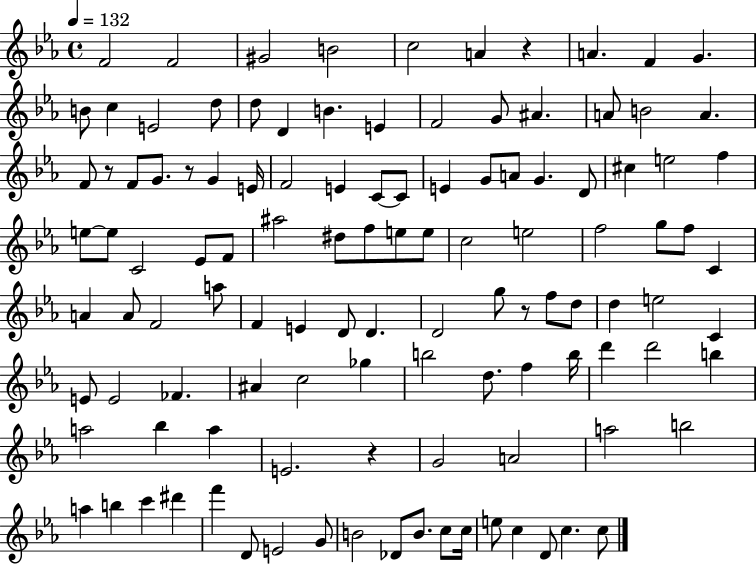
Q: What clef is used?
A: treble